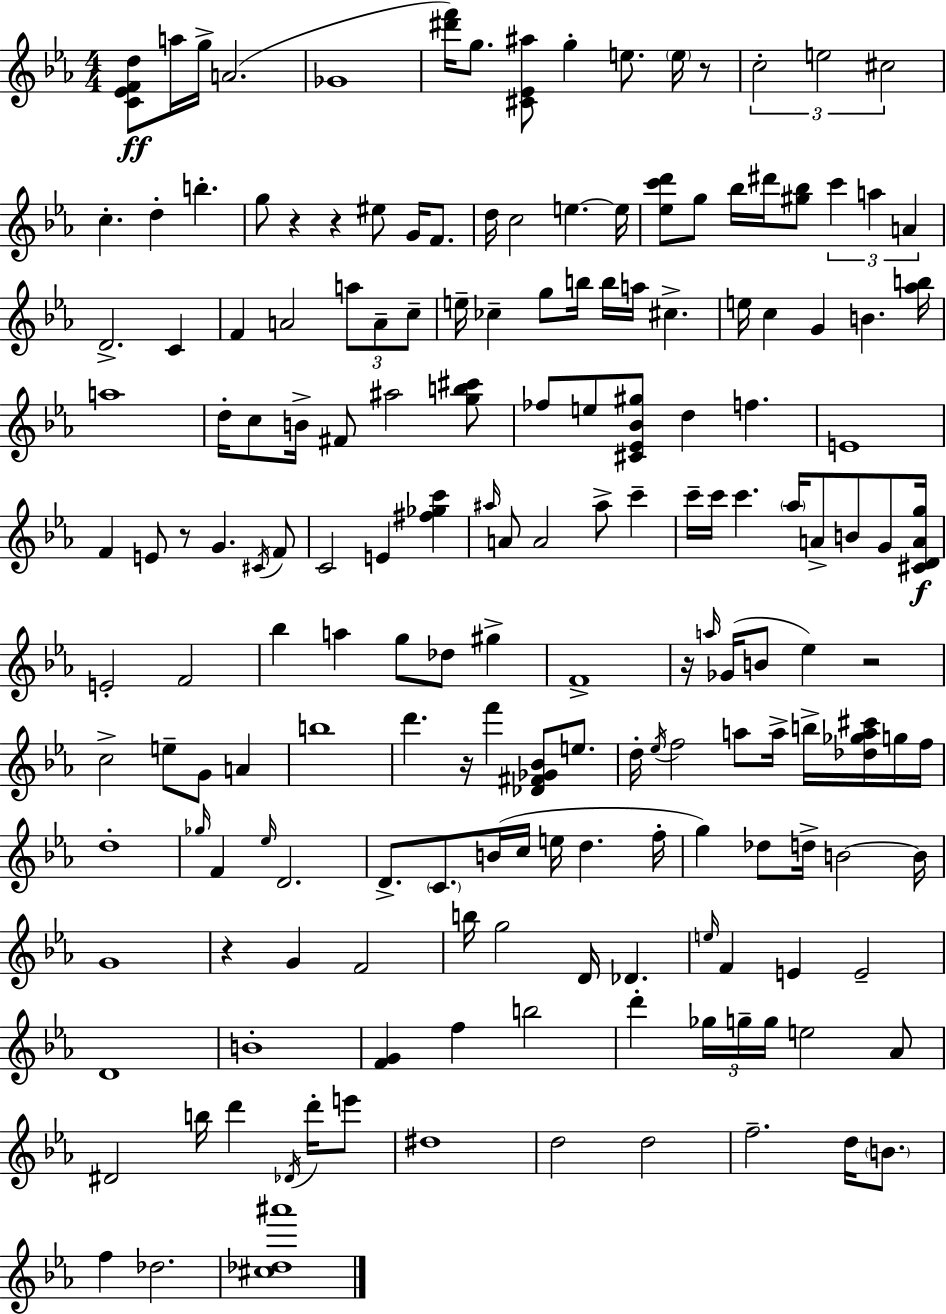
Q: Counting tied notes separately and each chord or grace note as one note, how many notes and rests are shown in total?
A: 178